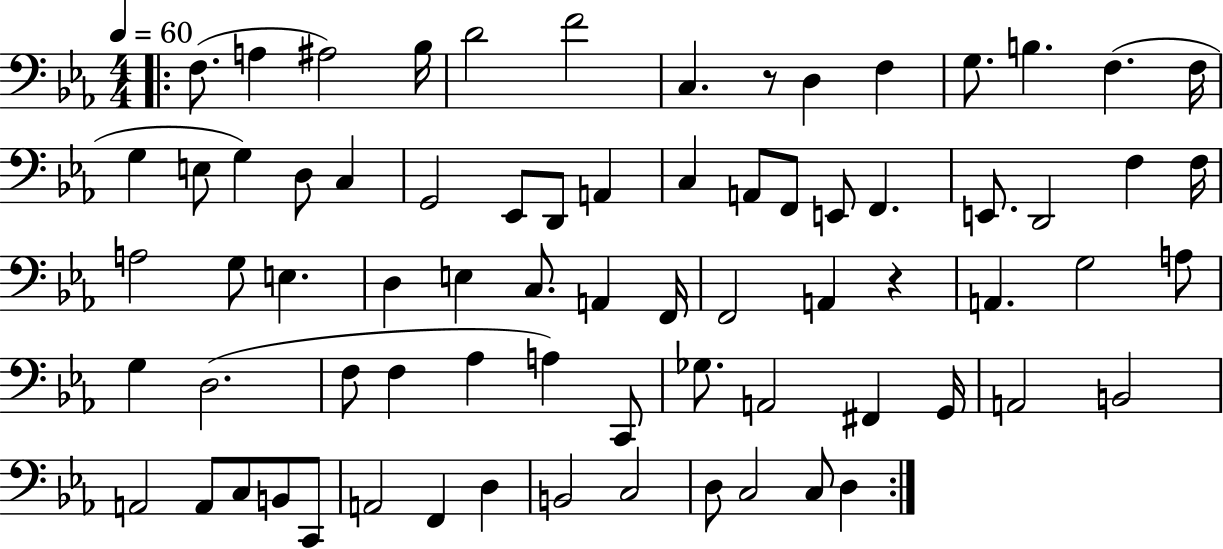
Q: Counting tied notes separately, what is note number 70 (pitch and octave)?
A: C3